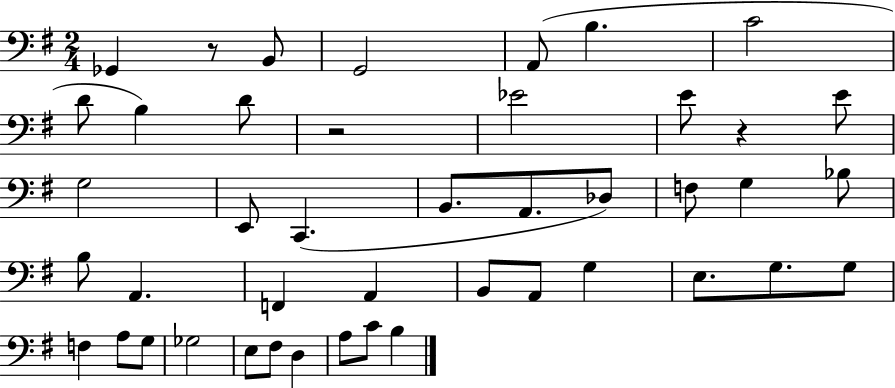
Gb2/q R/e B2/e G2/h A2/e B3/q. C4/h D4/e B3/q D4/e R/h Eb4/h E4/e R/q E4/e G3/h E2/e C2/q. B2/e. A2/e. Db3/e F3/e G3/q Bb3/e B3/e A2/q. F2/q A2/q B2/e A2/e G3/q E3/e. G3/e. G3/e F3/q A3/e G3/e Gb3/h E3/e F#3/e D3/q A3/e C4/e B3/q